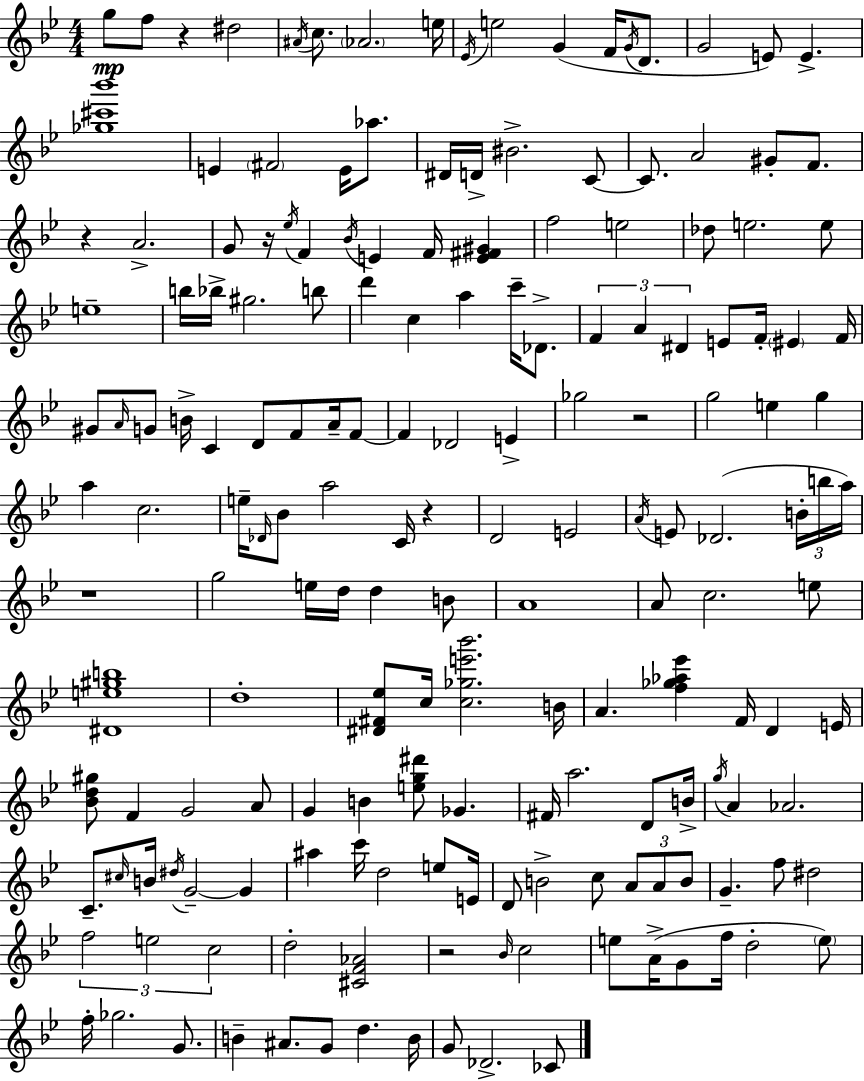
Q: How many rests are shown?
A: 7